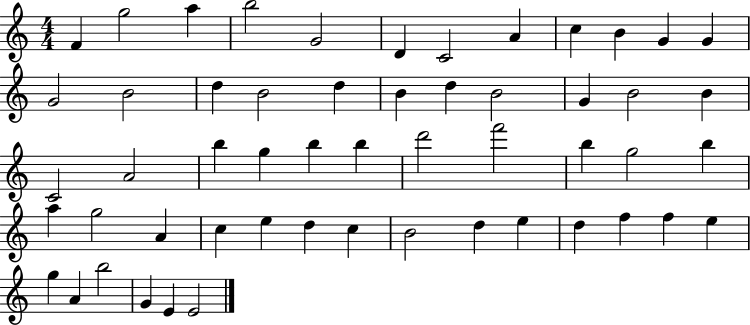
{
  \clef treble
  \numericTimeSignature
  \time 4/4
  \key c \major
  f'4 g''2 a''4 | b''2 g'2 | d'4 c'2 a'4 | c''4 b'4 g'4 g'4 | \break g'2 b'2 | d''4 b'2 d''4 | b'4 d''4 b'2 | g'4 b'2 b'4 | \break c'2 a'2 | b''4 g''4 b''4 b''4 | d'''2 f'''2 | b''4 g''2 b''4 | \break a''4 g''2 a'4 | c''4 e''4 d''4 c''4 | b'2 d''4 e''4 | d''4 f''4 f''4 e''4 | \break g''4 a'4 b''2 | g'4 e'4 e'2 | \bar "|."
}